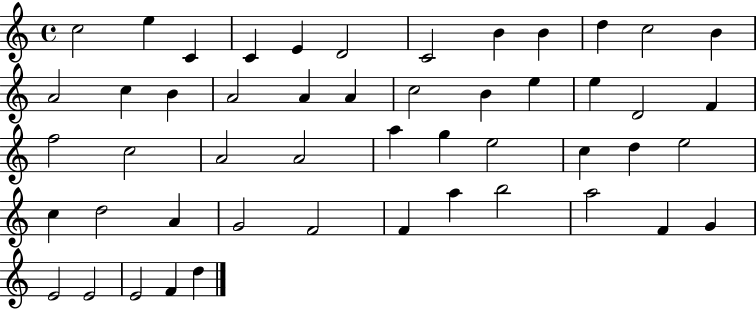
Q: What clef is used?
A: treble